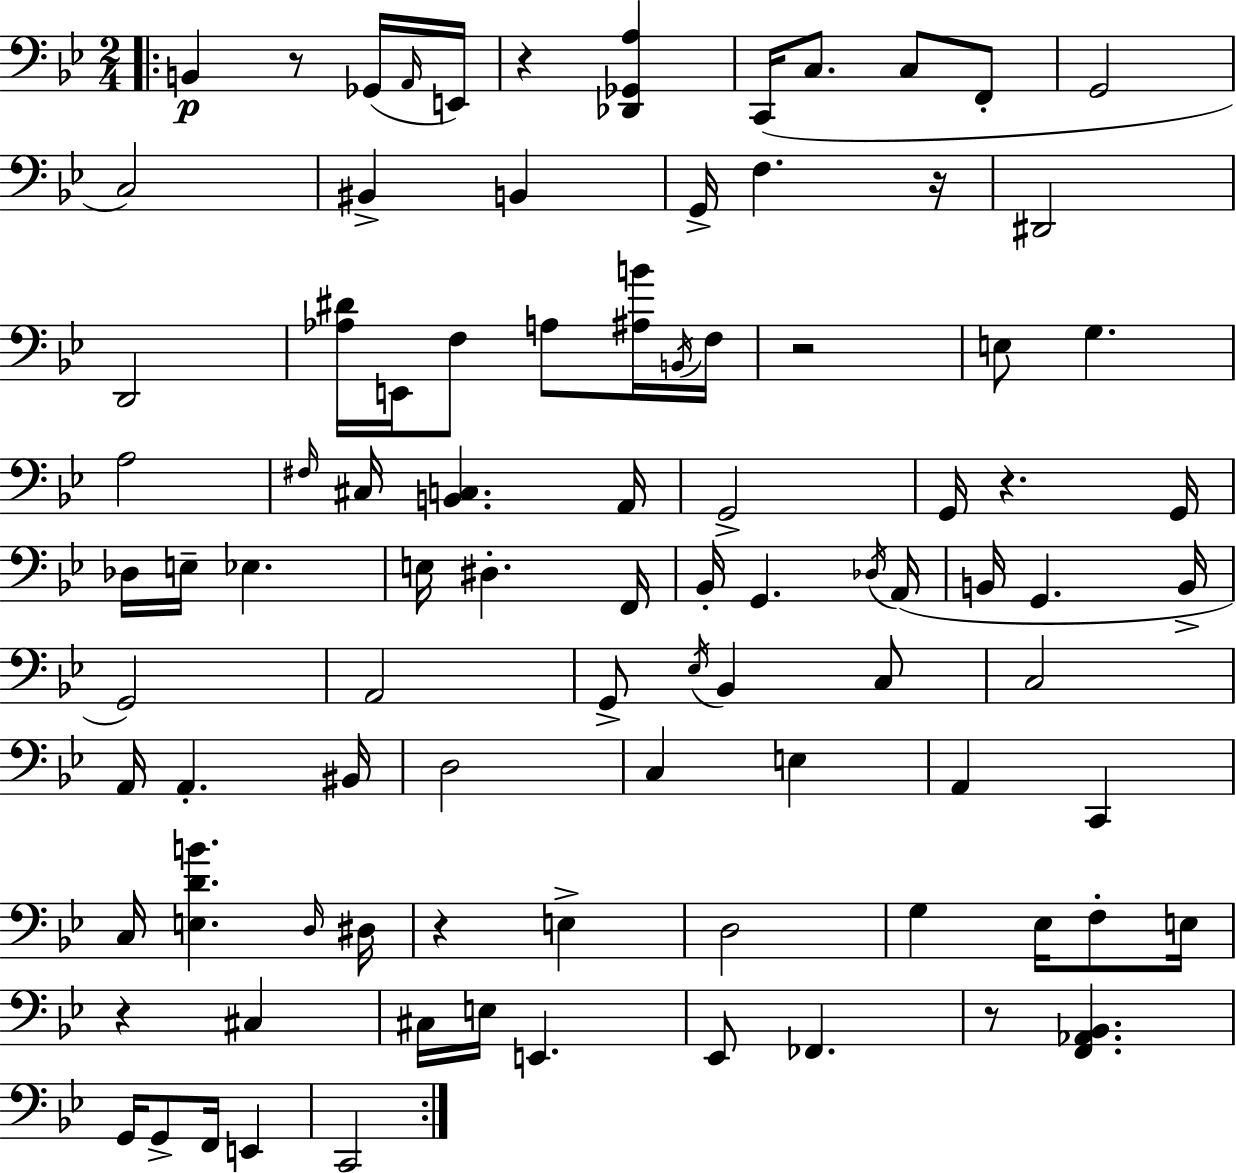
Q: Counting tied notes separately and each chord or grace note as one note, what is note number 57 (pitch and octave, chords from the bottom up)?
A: B#2